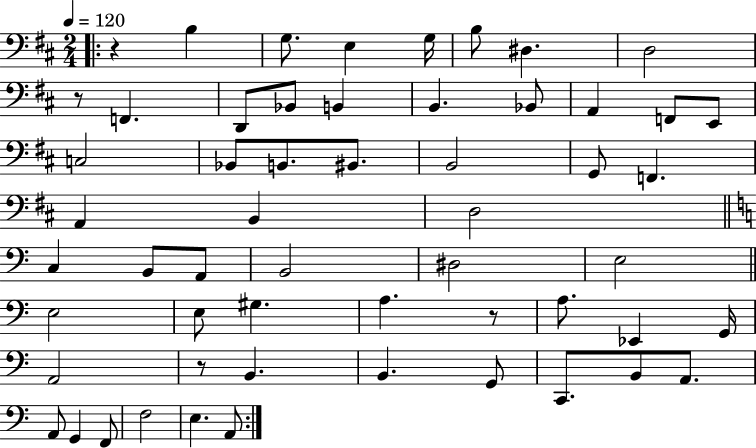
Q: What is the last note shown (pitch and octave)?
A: A2